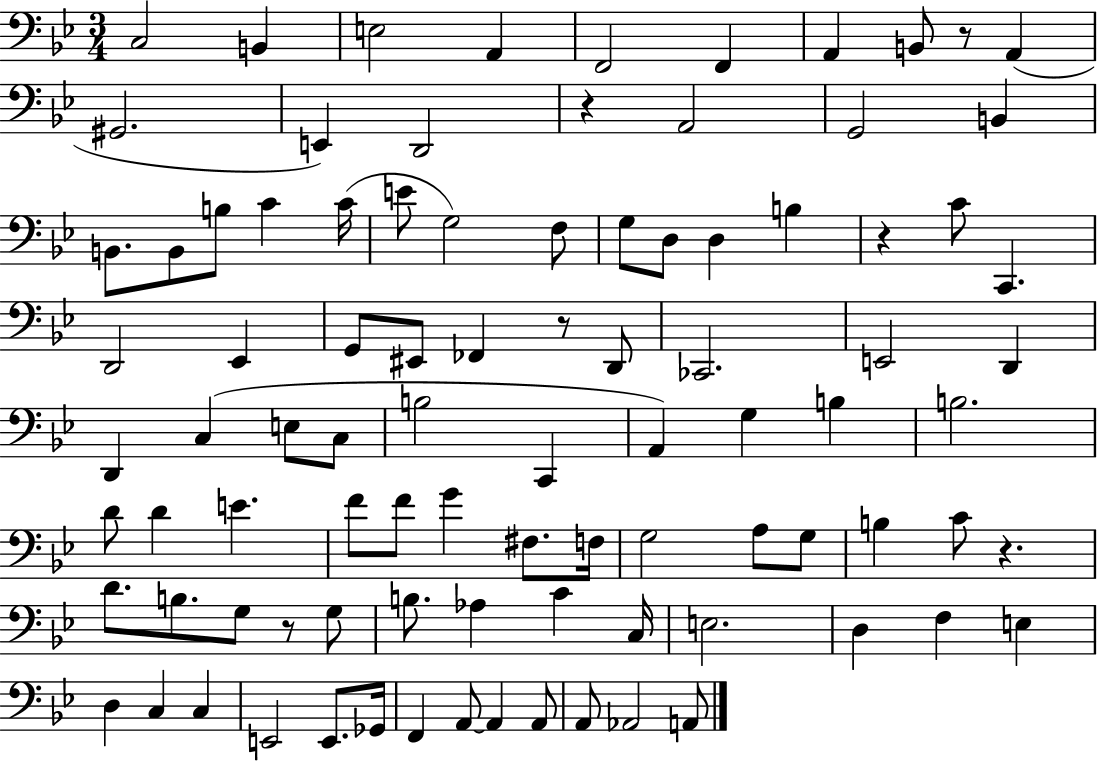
{
  \clef bass
  \numericTimeSignature
  \time 3/4
  \key bes \major
  c2 b,4 | e2 a,4 | f,2 f,4 | a,4 b,8 r8 a,4( | \break gis,2. | e,4) d,2 | r4 a,2 | g,2 b,4 | \break b,8. b,8 b8 c'4 c'16( | e'8 g2) f8 | g8 d8 d4 b4 | r4 c'8 c,4. | \break d,2 ees,4 | g,8 eis,8 fes,4 r8 d,8 | ces,2. | e,2 d,4 | \break d,4 c4( e8 c8 | b2 c,4 | a,4) g4 b4 | b2. | \break d'8 d'4 e'4. | f'8 f'8 g'4 fis8. f16 | g2 a8 g8 | b4 c'8 r4. | \break d'8. b8. g8 r8 g8 | b8. aes4 c'4 c16 | e2. | d4 f4 e4 | \break d4 c4 c4 | e,2 e,8. ges,16 | f,4 a,8~ a,4 a,8 | a,8 aes,2 a,8 | \break \bar "|."
}